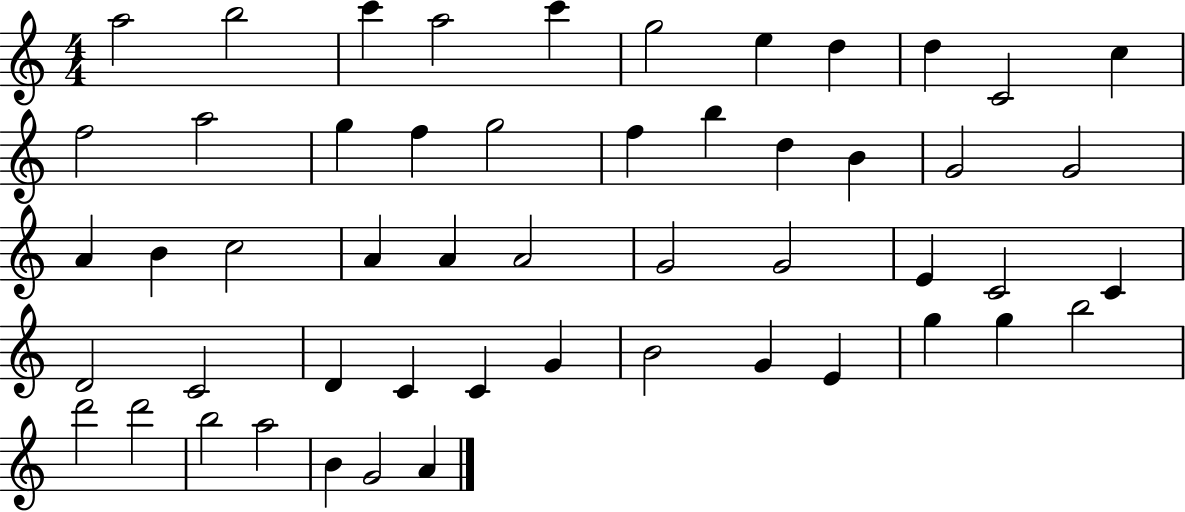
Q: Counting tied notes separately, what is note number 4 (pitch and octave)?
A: A5